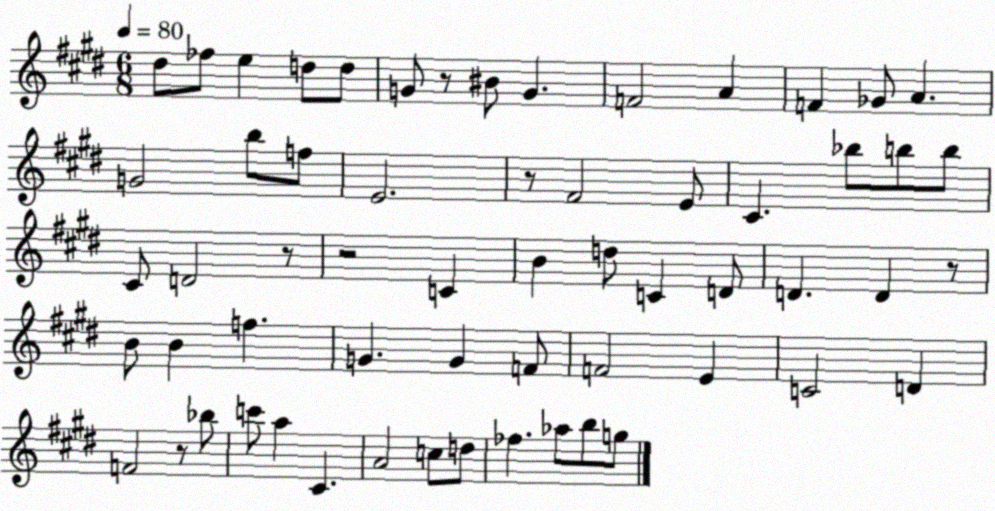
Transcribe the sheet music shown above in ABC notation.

X:1
T:
M:6/8
L:1/8
Q:1/4=80
K:E
d _f e2 =d =d | =G z ^B =G3 | =F4 A2 | =F2 _G A3 |
=G4 b =f | E6 | z F4 E | C3 _b =b =b |
C =D4 z | z4 =C2 | B2 =d =C2 =D | =D3 =D2 z |
B B2 =f3 | =G3 =G2 =F | =F4 E2 | =C4 =D2 |
=F4 z _b | =c' a2 ^C3 | A4 =c =d | _f3 _a b =g |]